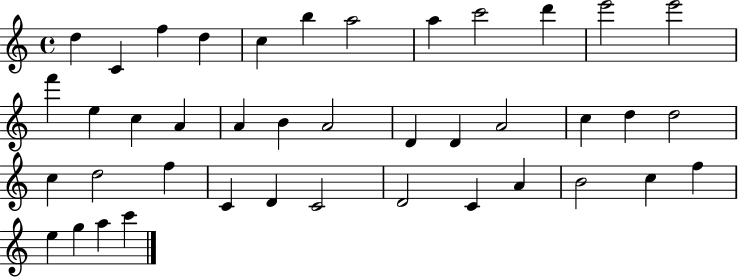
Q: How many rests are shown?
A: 0